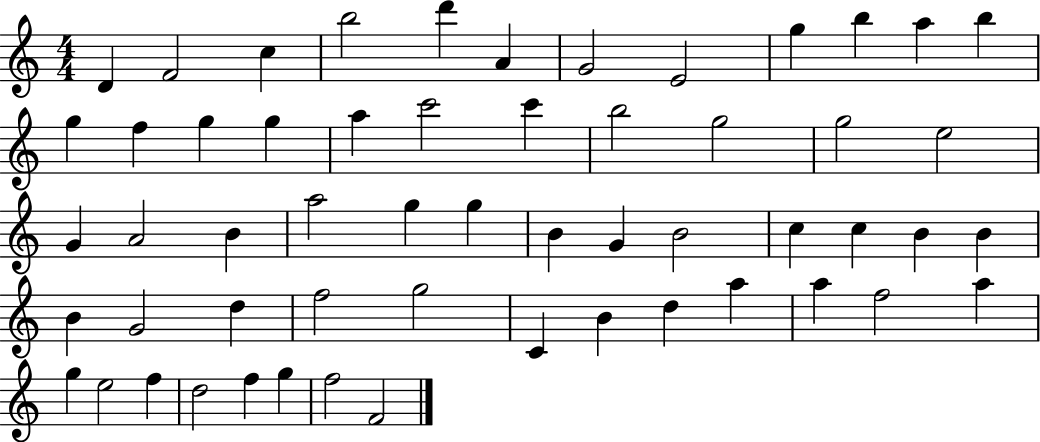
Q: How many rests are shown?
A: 0